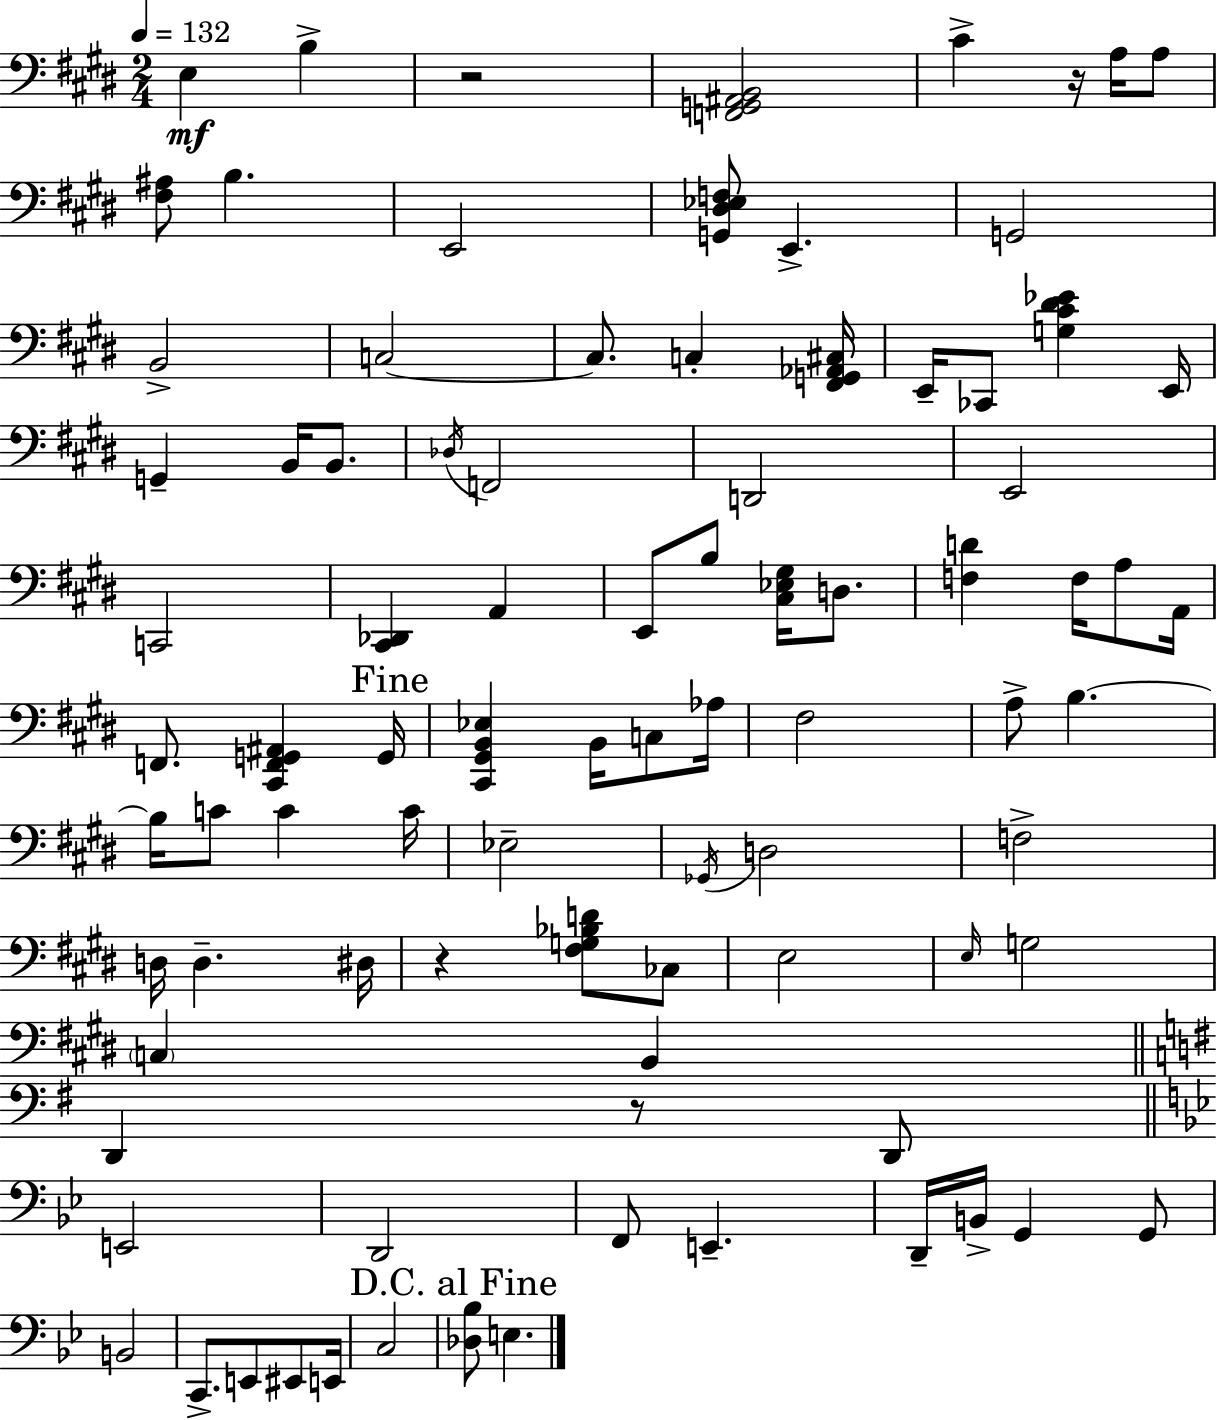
E3/q B3/q R/h [F2,G2,A#2,B2]/h C#4/q R/s A3/s A3/e [F#3,A#3]/e B3/q. E2/h [G2,D#3,Eb3,F3]/e E2/q. G2/h B2/h C3/h C3/e. C3/q [F#2,G2,Ab2,C#3]/s E2/s Cb2/e [G3,C#4,D#4,Eb4]/q E2/s G2/q B2/s B2/e. {Db3/s} F2/h D2/h E2/h C2/h [C#2,Db2]/q A2/q E2/e B3/e [C#3,Eb3,G#3]/s D3/e. [F3,D4]/q F3/s A3/e A2/s F2/e. [C#2,F2,G2,A#2]/q G2/s [C#2,G#2,B2,Eb3]/q B2/s C3/e Ab3/s F#3/h A3/e B3/q. B3/s C4/e C4/q C4/s Eb3/h {Gb2/s} D3/h F3/h D3/s D3/q. D#3/s R/q [F#3,G3,Bb3,D4]/e Cb3/e E3/h {E3/s} G3/h C3/q B2/q D2/q R/e D2/e E2/h D2/h F2/e E2/q. D2/s B2/s G2/q G2/e B2/h C2/e. E2/e E#2/e E2/s C3/h [Db3,Bb3]/e E3/q.